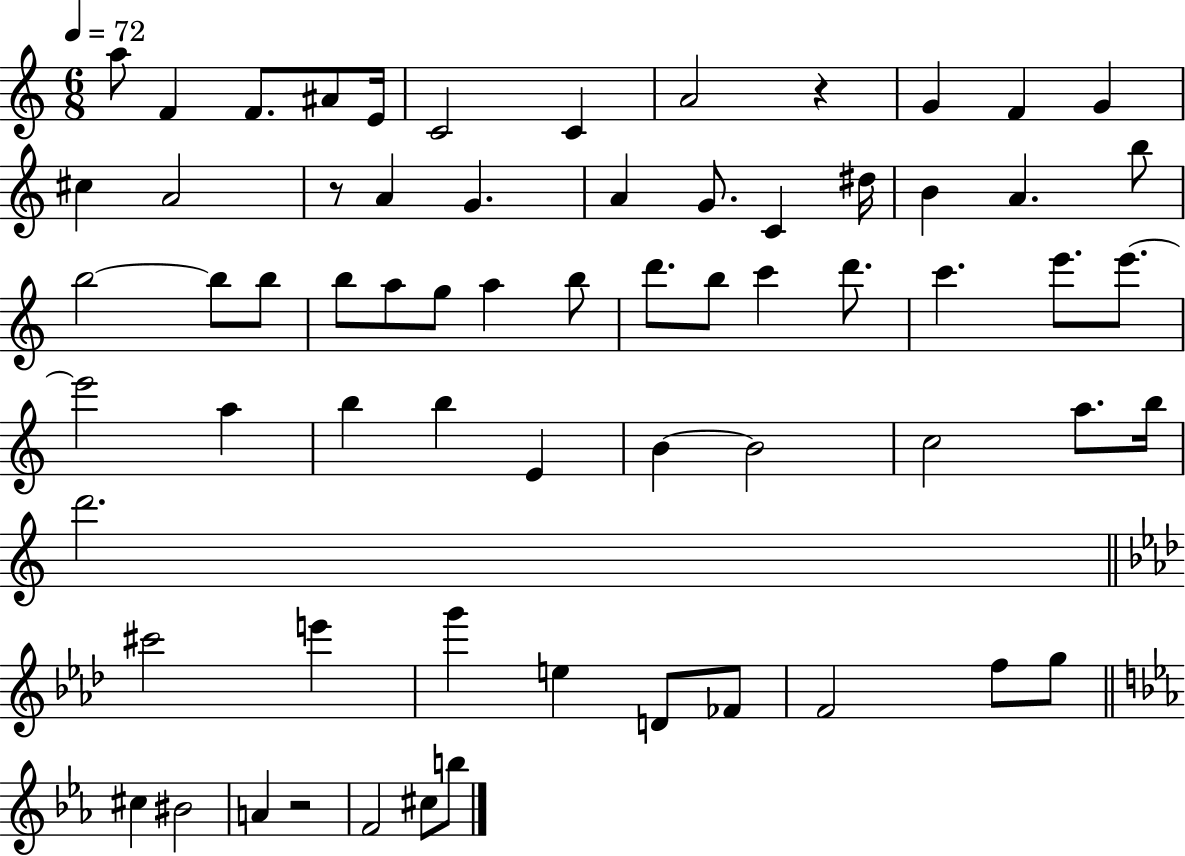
A5/e F4/q F4/e. A#4/e E4/s C4/h C4/q A4/h R/q G4/q F4/q G4/q C#5/q A4/h R/e A4/q G4/q. A4/q G4/e. C4/q D#5/s B4/q A4/q. B5/e B5/h B5/e B5/e B5/e A5/e G5/e A5/q B5/e D6/e. B5/e C6/q D6/e. C6/q. E6/e. E6/e. E6/h A5/q B5/q B5/q E4/q B4/q B4/h C5/h A5/e. B5/s D6/h. C#6/h E6/q G6/q E5/q D4/e Fb4/e F4/h F5/e G5/e C#5/q B#4/h A4/q R/h F4/h C#5/e B5/e